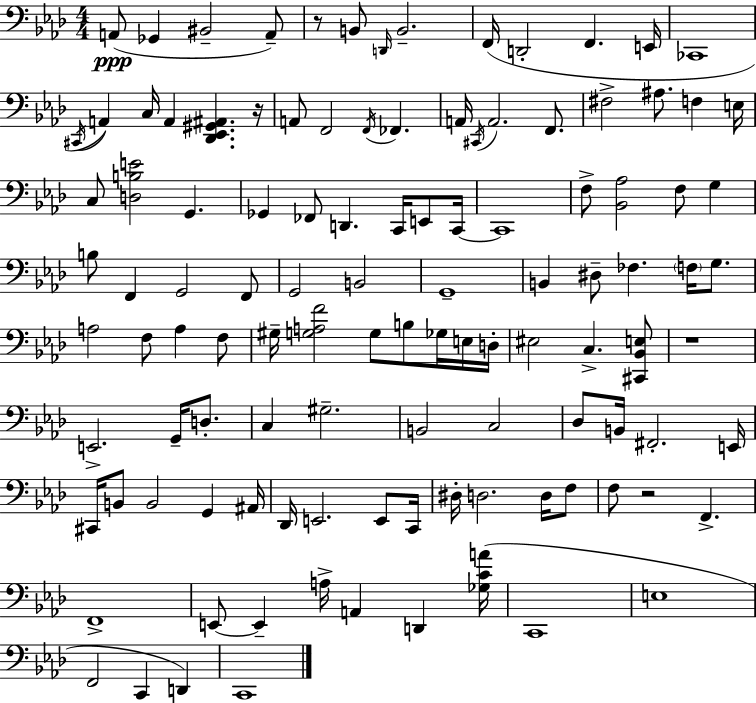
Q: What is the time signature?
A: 4/4